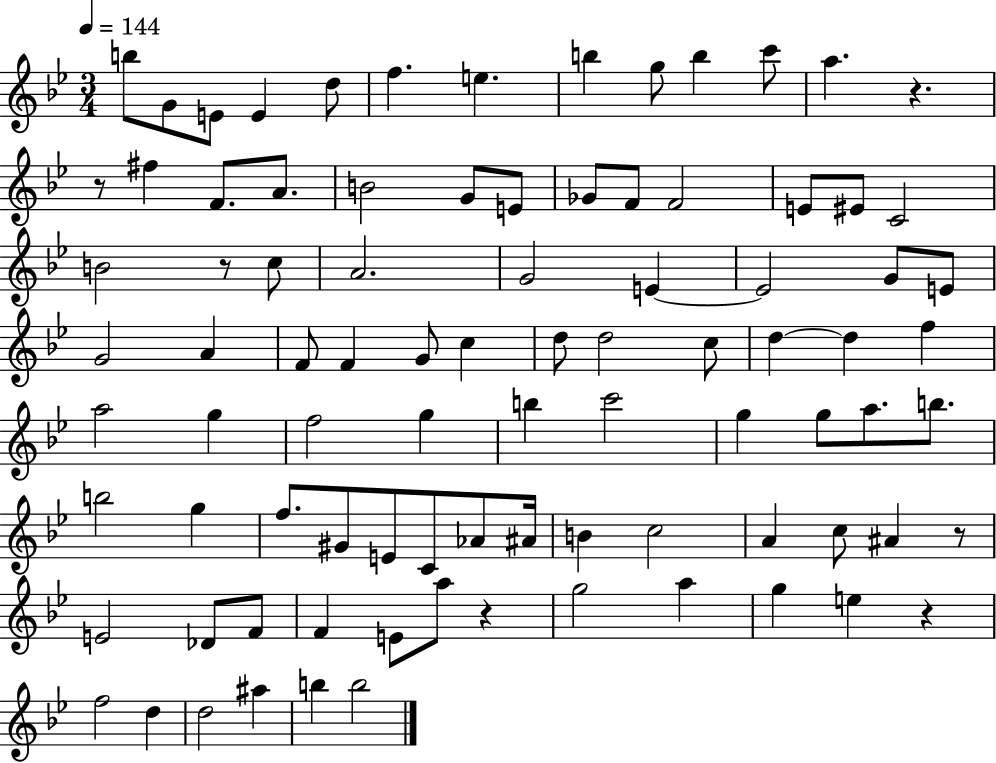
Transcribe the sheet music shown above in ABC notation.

X:1
T:
M:3/4
L:1/8
Q:1/4=144
K:Bb
=b G =E =E2 d | f3 =e3 | =b2 g =b2 c' | a3 z3 |
z ^f2 =F3/2 A3/2 | =B4 G =E | _G F F4 | =E ^E C4 |
=B4 z c | A6 | G4 =E2- | =E4 G =E |
G4 A2 | F F2 G c2 | d d4 c | d2- d2 f2 |
a4 g2 | f4 g2 | =b2 c'4 | g2 g a3/2 =b3/2 |
=b4 g2 | f3/2 ^G =E C _A ^A/2 | =B2 c4 | A2 c ^A2 z |
=E4 _D F | F2 =E a z2 | g4 a2 | g2 =e2 z2 |
f4 d2 | d4 ^a2 | =b2 =b4 |]